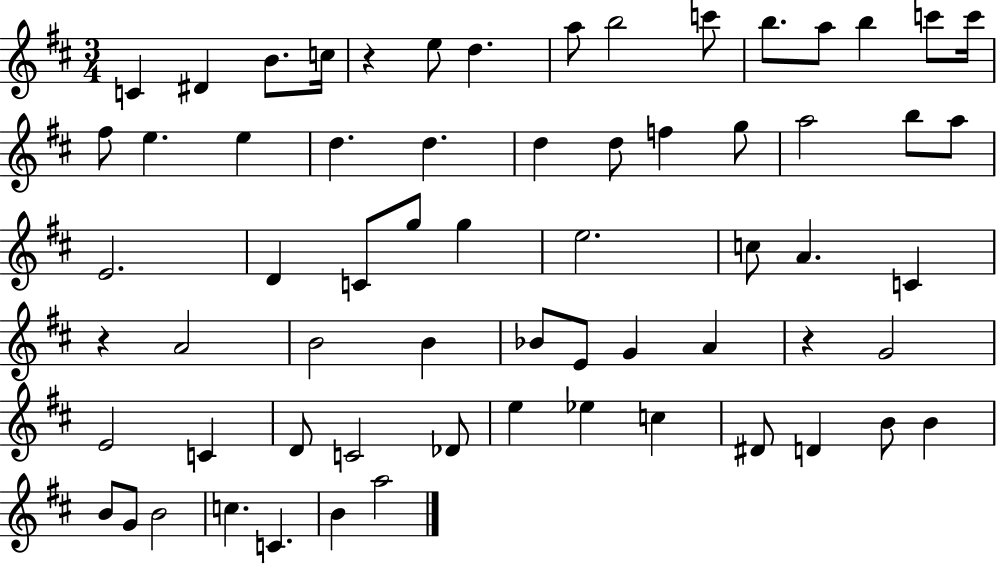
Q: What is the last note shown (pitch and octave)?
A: A5